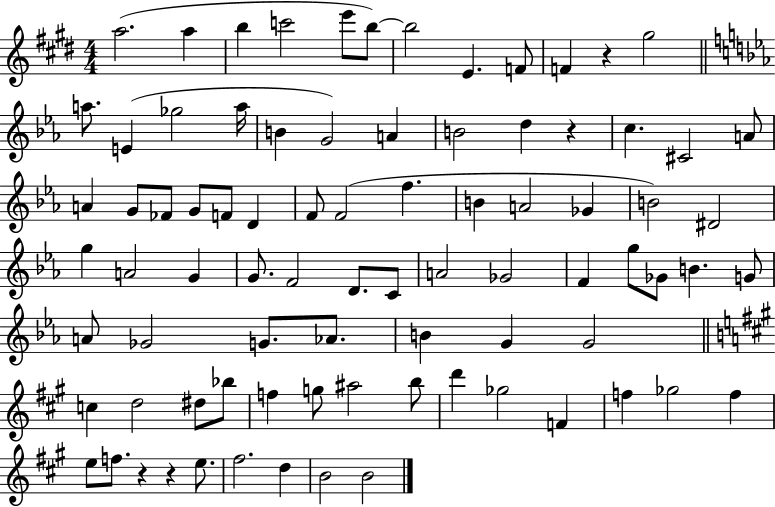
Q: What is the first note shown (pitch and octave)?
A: A5